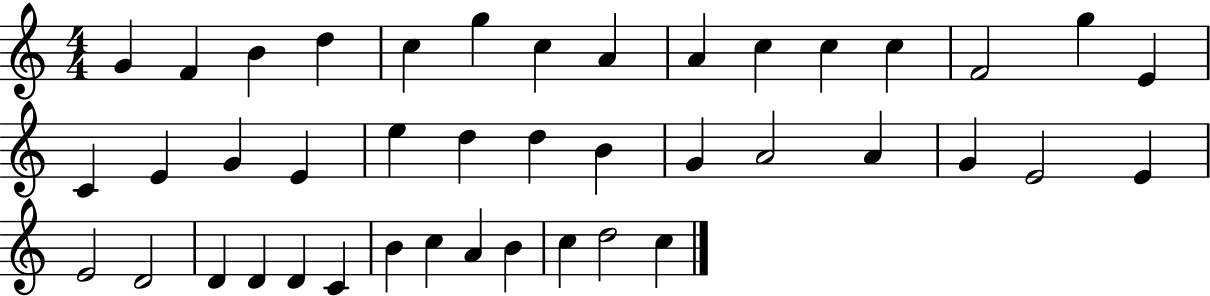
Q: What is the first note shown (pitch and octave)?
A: G4